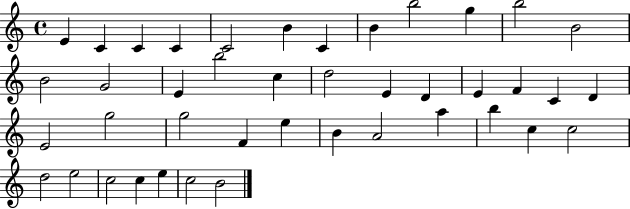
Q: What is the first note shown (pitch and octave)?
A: E4